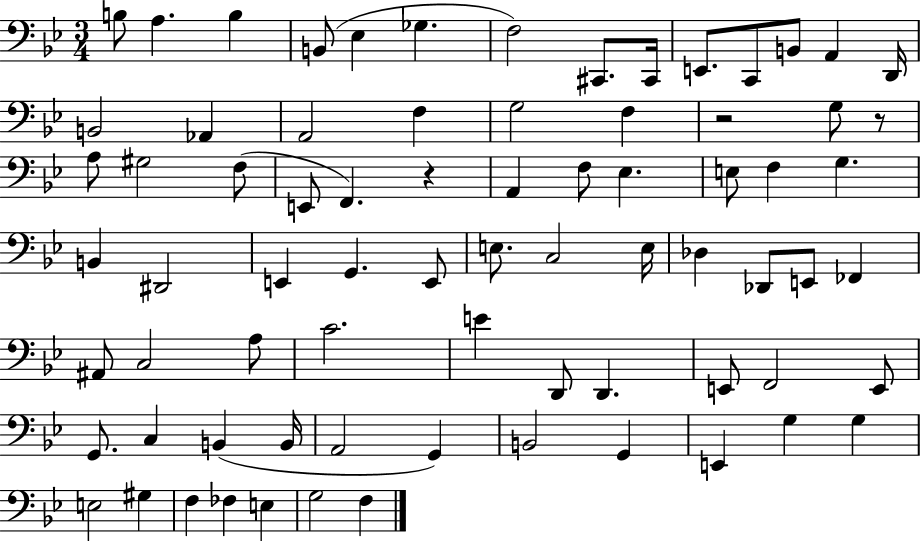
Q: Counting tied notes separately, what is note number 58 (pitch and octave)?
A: B2